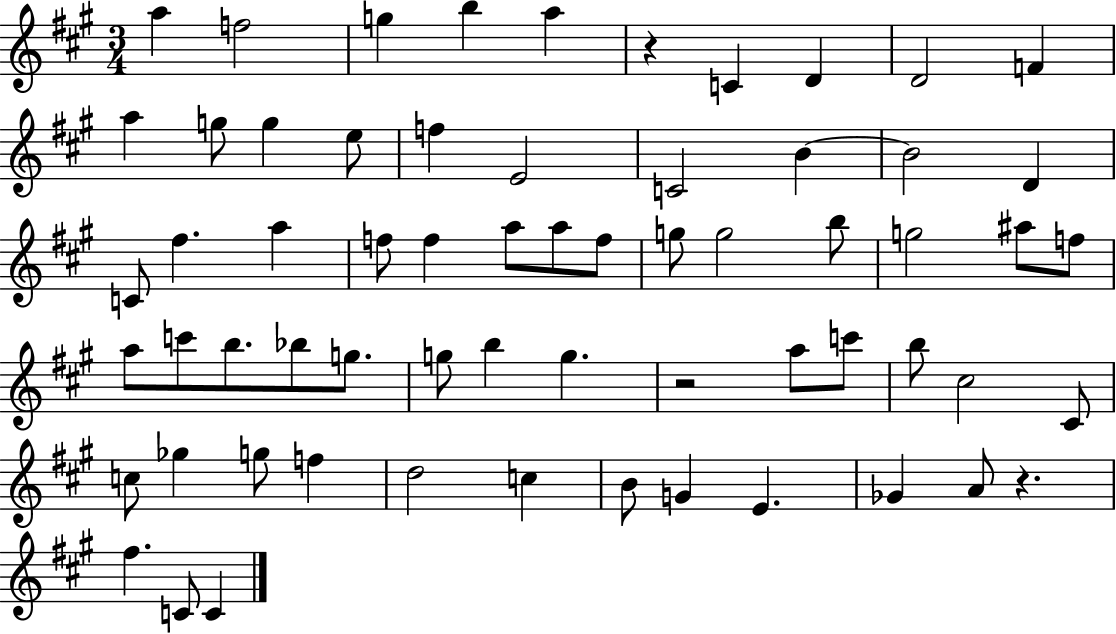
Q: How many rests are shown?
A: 3